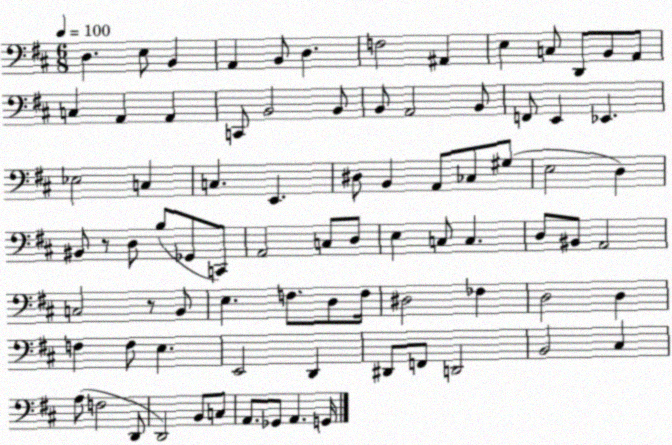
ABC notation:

X:1
T:
M:6/8
L:1/8
Q:1/4=100
K:D clef=bass
D,3 E, B,,2 | A,,2 B,, D,3 | =F,4 ^A,,2 | E,2 =C, D,, B,, A,, |
=C,2 A,,2 A,,2 | =C,, B,,4 B,, | B,, A,,4 B,, | =F,, E,,2 _E,,3 |
_E,4 =C,2 | =C,3 E,,3 | ^D, B,,2 A,, _C, (^G, | E,4 D,2) |
^B,, z D, (=B, _G,, =C,,) | A,,4 =C, D, | E,2 =C, =C,3 | D, ^B,, A,,4 |
=C,4 z B,, | E,3 =F,3/2 D, =F,/2 | ^D,4 _F,2 | D,4 D,2 |
=F,2 =F, E,3 | E,,4 D,,2 | ^D,, =F,, =D,,4 | B,,4 C,2 |
(A, =F,4 D,, | D,,4) B,, =C, | A,,3/2 _G,, A,,3 =G,,/2 |]